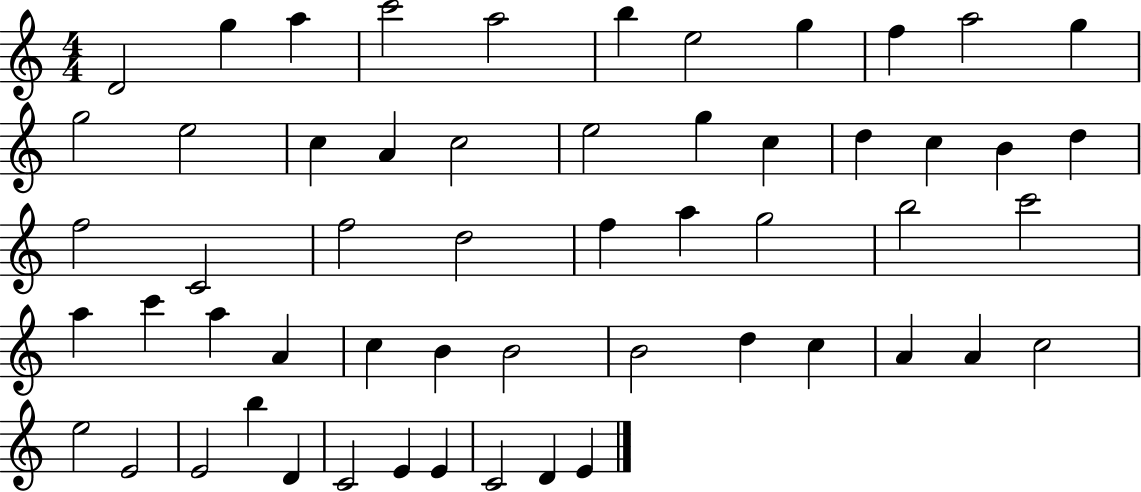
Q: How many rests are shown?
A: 0